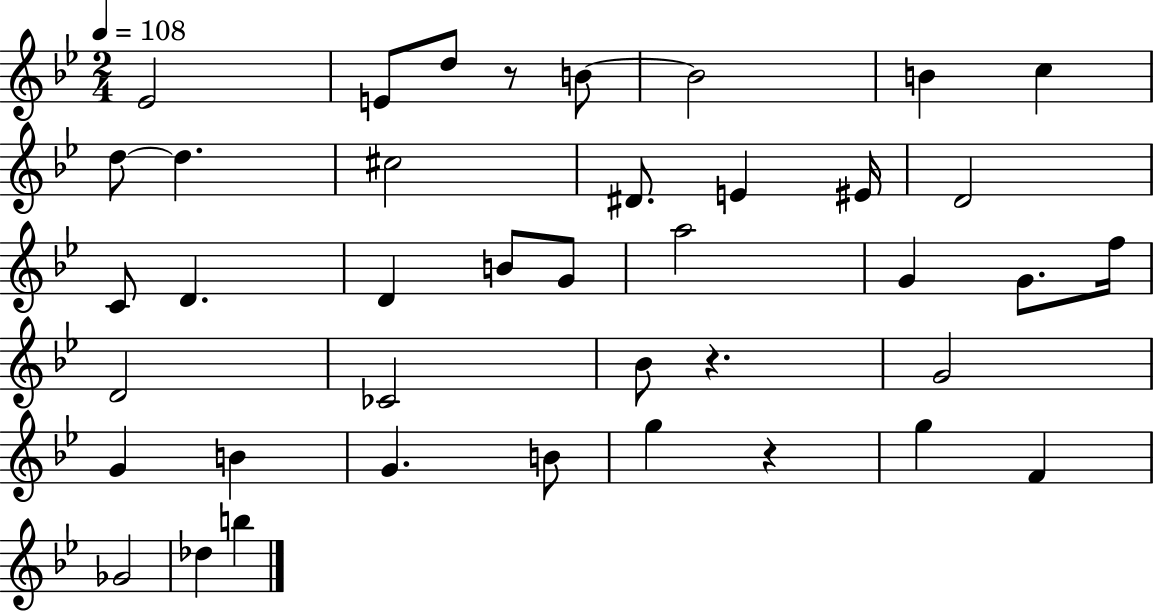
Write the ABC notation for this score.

X:1
T:
M:2/4
L:1/8
Q:1/4=108
K:Bb
E4 | =E d z =B- | =B4 | =B2 c2 |
d- d3 | ^c4 | ^D3/2 =E2 ^E/2 | D4 |
C D3 | D2 =B G | a4 | G2 G3/2 f/2 |
D4 | _C4 | B z3 | G4 |
G2 =B2 | G3 =B | g2 z2 | g2 F2 |
_G4 | _d2 =b2 |]